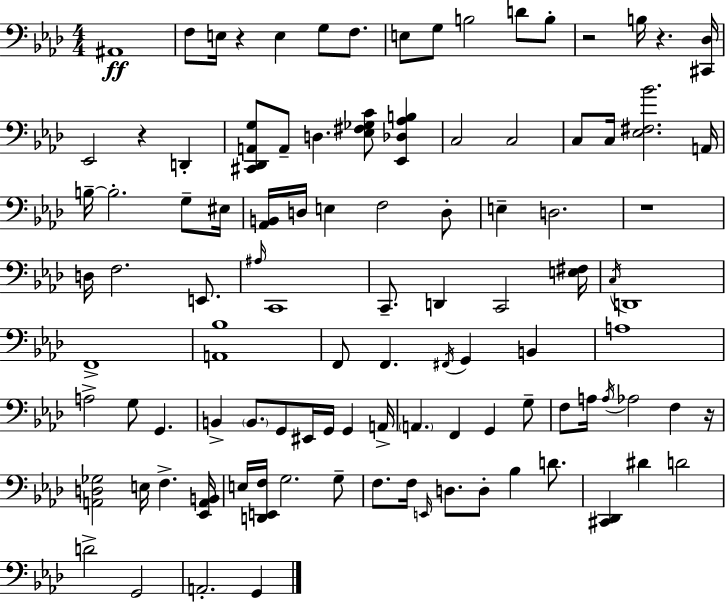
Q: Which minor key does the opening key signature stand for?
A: F minor